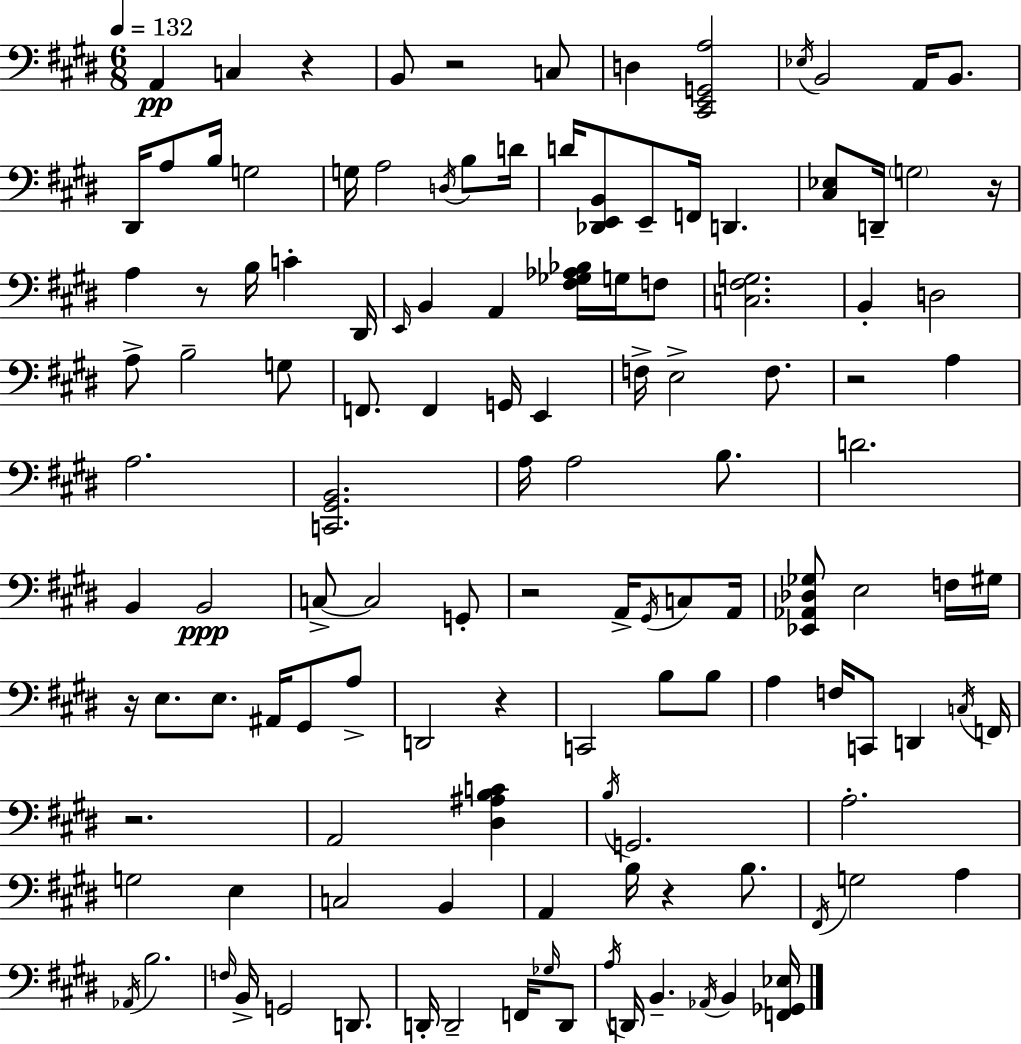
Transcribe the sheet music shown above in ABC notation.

X:1
T:
M:6/8
L:1/8
Q:1/4=132
K:E clef=bass
!pp!A,,2 =C,2 z2 | B,, z4 =C, | =D,2 [C,,E,,=G,,A,]4 | {/_E,/2} B,,4 A,,/2 B,,3/2 |
D,,/2 A, B,/2 =G,4 | =G,/2 A,4 {/=D,/2} B, =D/2 | =D/2 [_D,,E,,B,,] !tenuto!E,, =F,,/2 =D,,3 | [C,_E,] !tenuto!=D,,/2 =G,4 z/2 |
A,2 z B,/2 .=C2 D,,/2 | {E,,/2} B,,2 A,,2 [F,_G,_A,_B,]/2 =G,/2 =F, | [=C,F,=G,]6 | .B,,2 =D,4 |
!accent!A, !tenuto!B,4 =G, | =F,,3/2 =F,,2 =G,,/2 E,,2 | !accent!=F,/2 !accent!E,4 =F,3/2 | z4 A,2 |
A,6 | [=C,,G,,B,,]6 | A,/2 A,4 B,3/2 | =D6 |
B,,2 !ppp!B,,4 | !accent!=C,- =C,4 .=G,, | z4 !accent!A,,/2 {/G,,/2} =C, A,,/2 | [_E,,_A,,_D,_G,] =E,4 =F,/2 ^G,/2 |
z/2 E,3/2 E,3/2 ^A,,/2 G,, !accent!=A, | =D,,4 z2 | =C,,4 B, B, | A,2 =F,/2 =C,, =D,,2 {/=C,/2} =F,,/2 |
z6 | A,,4 [D,^A,B,=C]2 | {/B,/2} =G,,6 | .A,6 |
=G,4 E,2 | =C,4 B,,2 | A,,2 B,/2 z2 B,3/2 | {/F,,/2} =G,4 A,2 |
{/_A,,/2} B,6 | {=F,/2} !accent!B,,/2 =G,,4 =D,,3/2 | .=D,,/2 !tenuto!=D,,4 =F,,/2 {_G,/2} =D,, | {/A,/2} =D,,/2 !tenuto!B,,3 {/_A,,/2} B,,2 [=F,,_G,,_E,]/2 |]